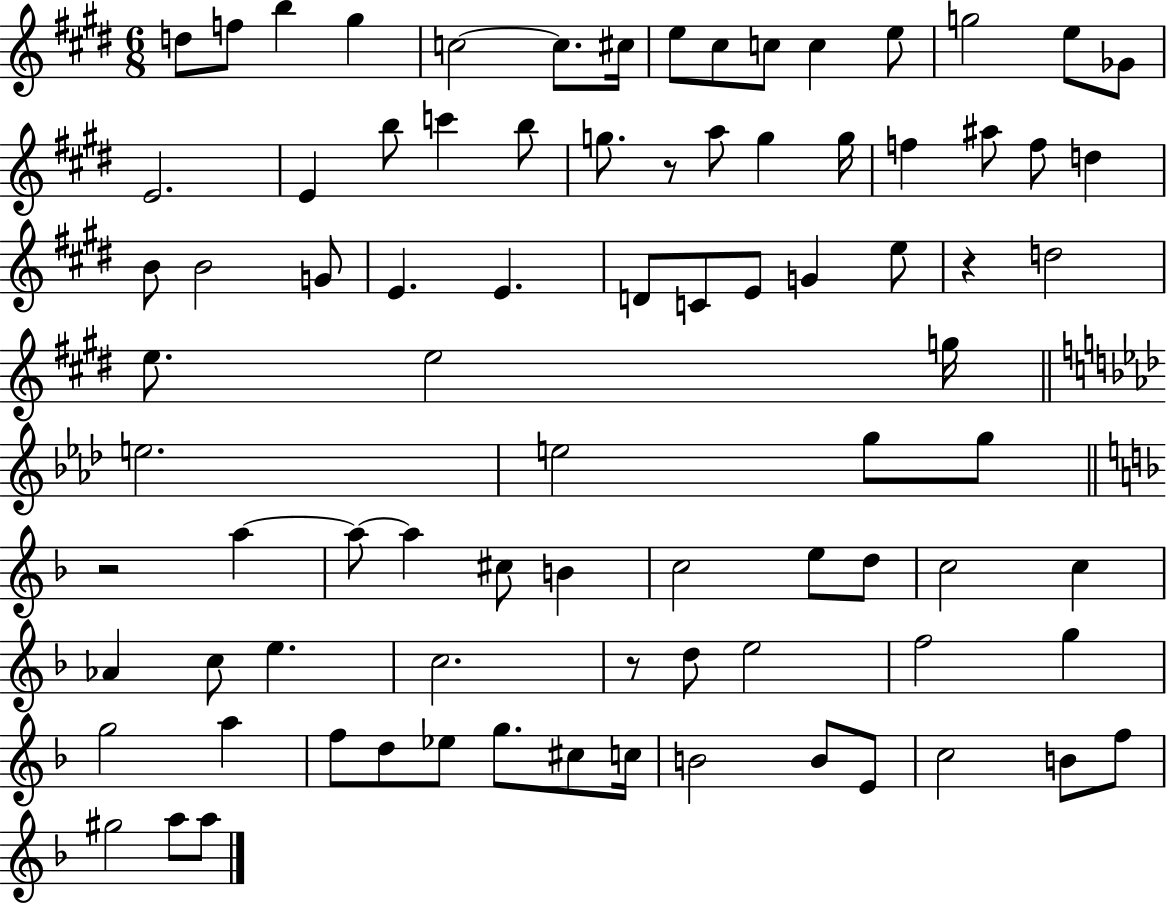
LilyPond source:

{
  \clef treble
  \numericTimeSignature
  \time 6/8
  \key e \major
  d''8 f''8 b''4 gis''4 | c''2~ c''8. cis''16 | e''8 cis''8 c''8 c''4 e''8 | g''2 e''8 ges'8 | \break e'2. | e'4 b''8 c'''4 b''8 | g''8. r8 a''8 g''4 g''16 | f''4 ais''8 f''8 d''4 | \break b'8 b'2 g'8 | e'4. e'4. | d'8 c'8 e'8 g'4 e''8 | r4 d''2 | \break e''8. e''2 g''16 | \bar "||" \break \key aes \major e''2. | e''2 g''8 g''8 | \bar "||" \break \key f \major r2 a''4~ | a''8~ a''4 cis''8 b'4 | c''2 e''8 d''8 | c''2 c''4 | \break aes'4 c''8 e''4. | c''2. | r8 d''8 e''2 | f''2 g''4 | \break g''2 a''4 | f''8 d''8 ees''8 g''8. cis''8 c''16 | b'2 b'8 e'8 | c''2 b'8 f''8 | \break gis''2 a''8 a''8 | \bar "|."
}